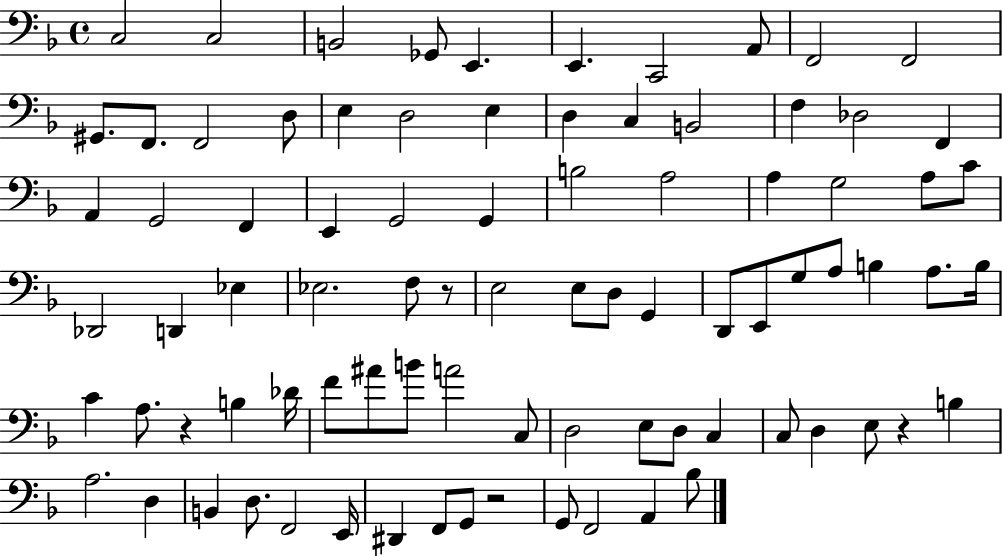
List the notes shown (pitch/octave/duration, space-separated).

C3/h C3/h B2/h Gb2/e E2/q. E2/q. C2/h A2/e F2/h F2/h G#2/e. F2/e. F2/h D3/e E3/q D3/h E3/q D3/q C3/q B2/h F3/q Db3/h F2/q A2/q G2/h F2/q E2/q G2/h G2/q B3/h A3/h A3/q G3/h A3/e C4/e Db2/h D2/q Eb3/q Eb3/h. F3/e R/e E3/h E3/e D3/e G2/q D2/e E2/e G3/e A3/e B3/q A3/e. B3/s C4/q A3/e. R/q B3/q Db4/s F4/e A#4/e B4/e A4/h C3/e D3/h E3/e D3/e C3/q C3/e D3/q E3/e R/q B3/q A3/h. D3/q B2/q D3/e. F2/h E2/s D#2/q F2/e G2/e R/h G2/e F2/h A2/q Bb3/e